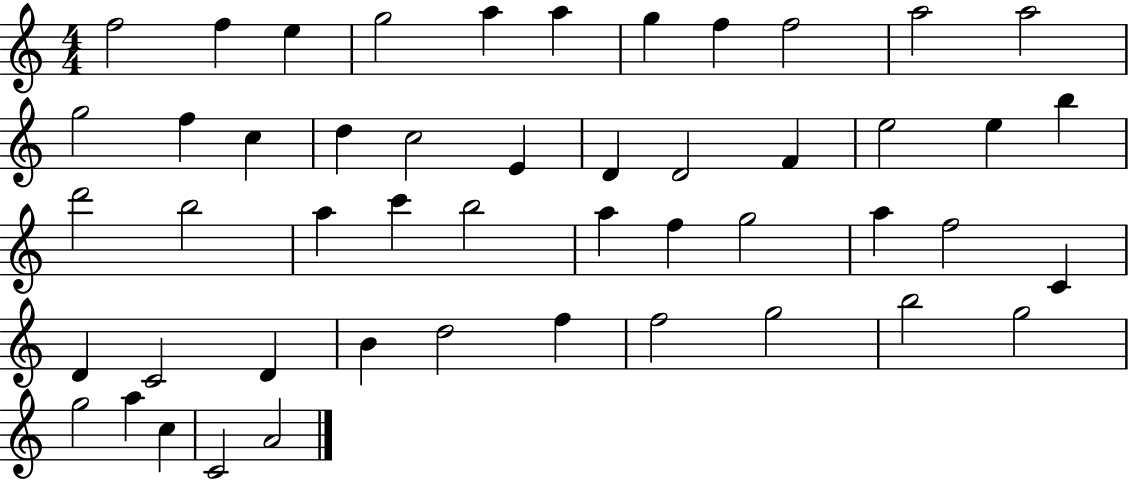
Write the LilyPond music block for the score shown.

{
  \clef treble
  \numericTimeSignature
  \time 4/4
  \key c \major
  f''2 f''4 e''4 | g''2 a''4 a''4 | g''4 f''4 f''2 | a''2 a''2 | \break g''2 f''4 c''4 | d''4 c''2 e'4 | d'4 d'2 f'4 | e''2 e''4 b''4 | \break d'''2 b''2 | a''4 c'''4 b''2 | a''4 f''4 g''2 | a''4 f''2 c'4 | \break d'4 c'2 d'4 | b'4 d''2 f''4 | f''2 g''2 | b''2 g''2 | \break g''2 a''4 c''4 | c'2 a'2 | \bar "|."
}